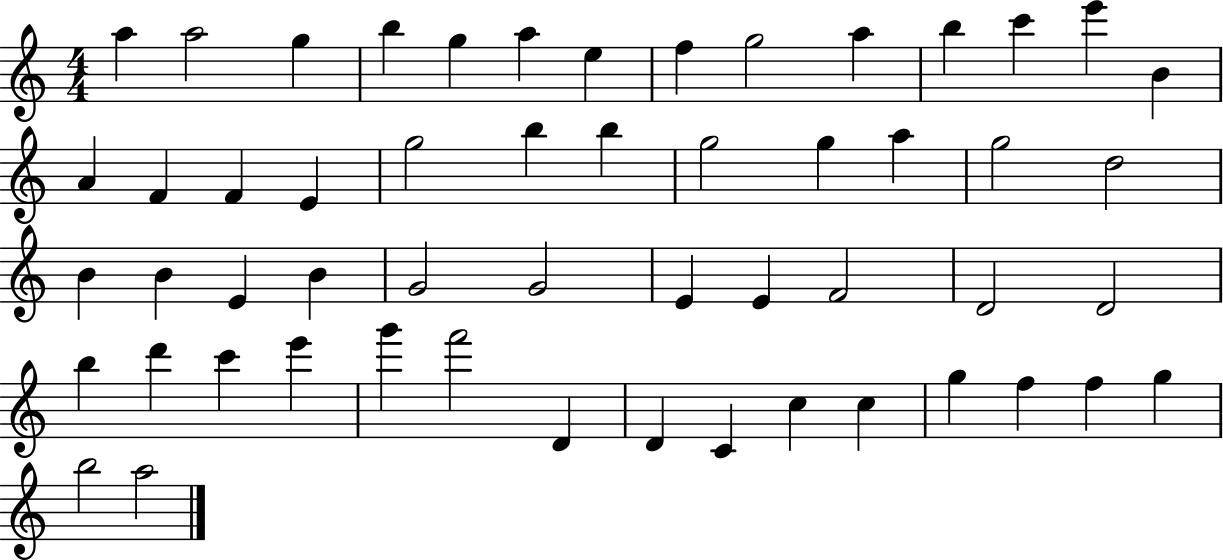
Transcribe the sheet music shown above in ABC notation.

X:1
T:
M:4/4
L:1/8
K:C
a2 a4 g2 | b2 g2 a2 e2 | f2 g4 a2 | b2 c'2 e'2 B2 |
A2 F2 F2 E2 | g4 b2 b2 | g4 g2 a2 | g4 d4 |
B2 B2 E2 B2 | G4 G4 | E2 E2 F4 | D4 D4 |
b2 d'2 c'2 e'2 | g'2 f'4 D2 | D2 C2 c2 c2 | g2 f2 f2 g2 |
b4 a4 |]